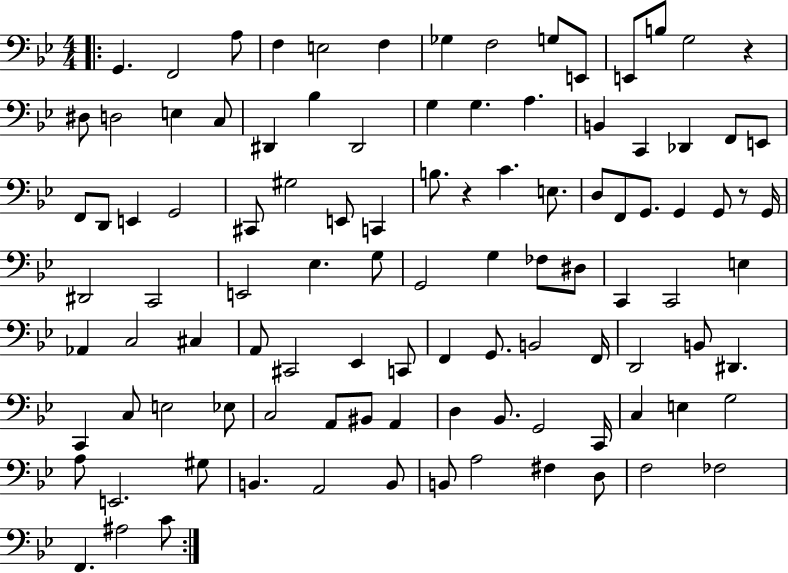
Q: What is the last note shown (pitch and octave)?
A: C4